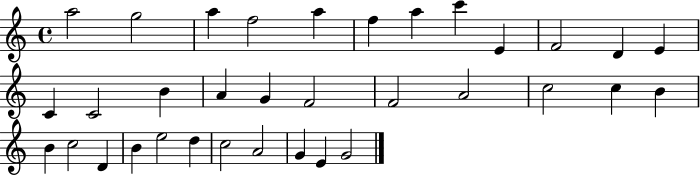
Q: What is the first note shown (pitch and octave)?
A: A5